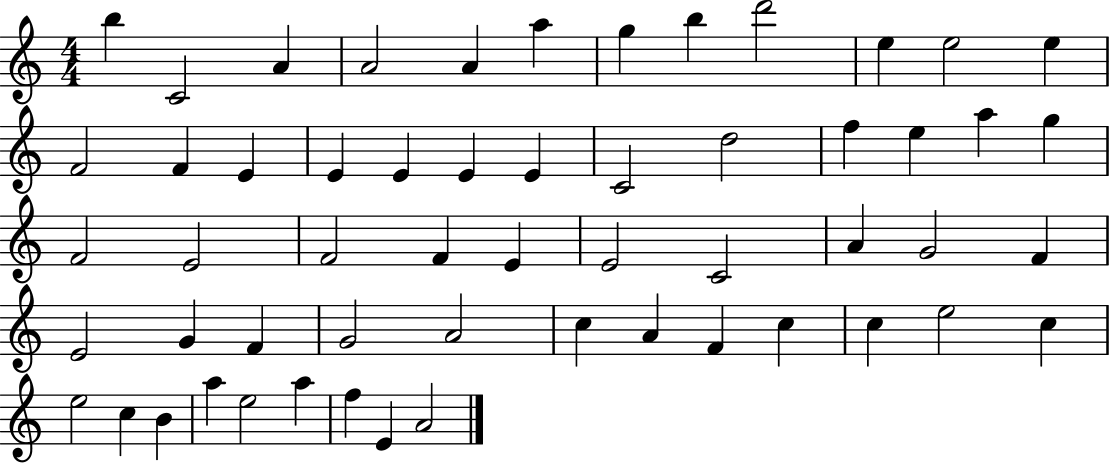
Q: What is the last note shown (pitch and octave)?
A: A4